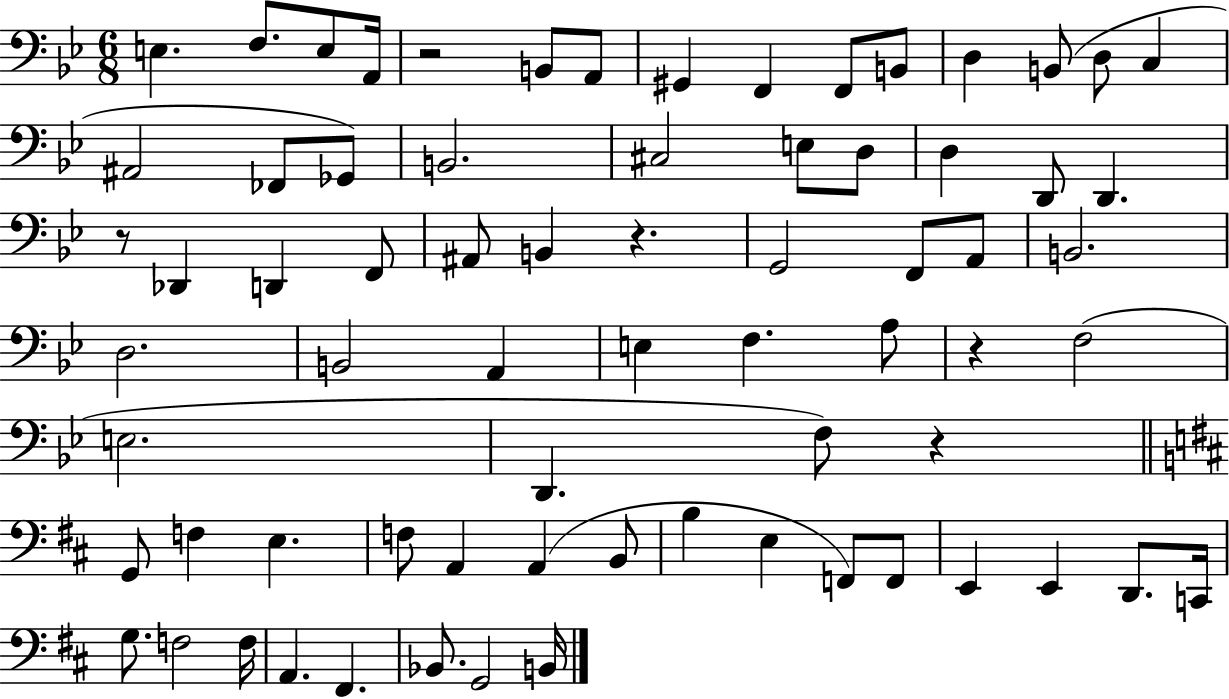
E3/q. F3/e. E3/e A2/s R/h B2/e A2/e G#2/q F2/q F2/e B2/e D3/q B2/e D3/e C3/q A#2/h Fb2/e Gb2/e B2/h. C#3/h E3/e D3/e D3/q D2/e D2/q. R/e Db2/q D2/q F2/e A#2/e B2/q R/q. G2/h F2/e A2/e B2/h. D3/h. B2/h A2/q E3/q F3/q. A3/e R/q F3/h E3/h. D2/q. F3/e R/q G2/e F3/q E3/q. F3/e A2/q A2/q B2/e B3/q E3/q F2/e F2/e E2/q E2/q D2/e. C2/s G3/e. F3/h F3/s A2/q. F#2/q. Bb2/e. G2/h B2/s